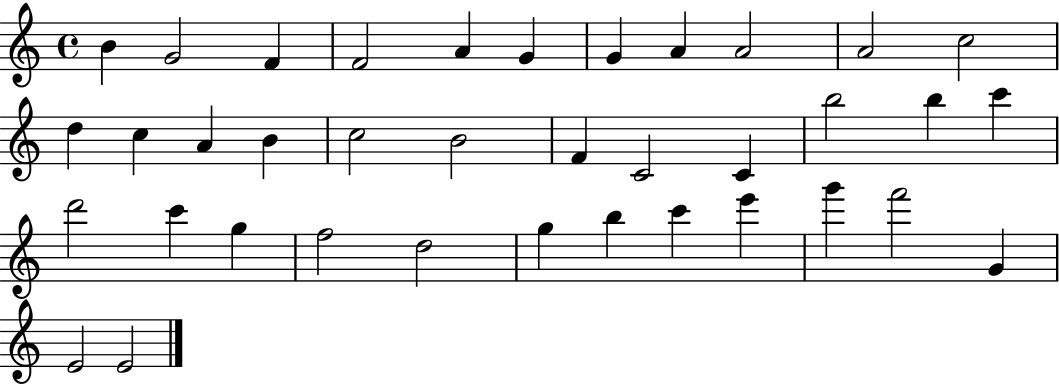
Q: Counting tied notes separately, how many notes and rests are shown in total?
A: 37